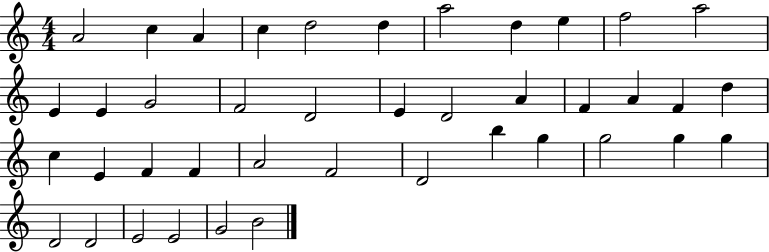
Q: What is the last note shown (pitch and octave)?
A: B4